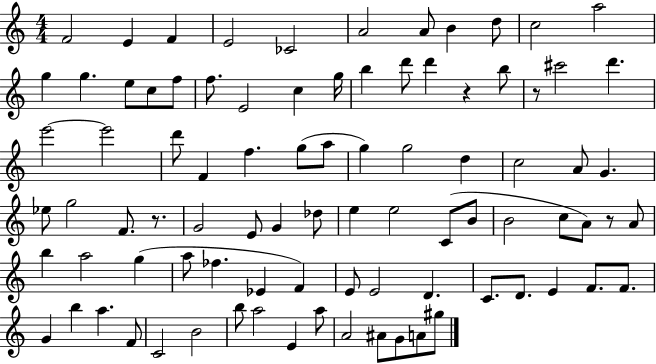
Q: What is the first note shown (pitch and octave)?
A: F4